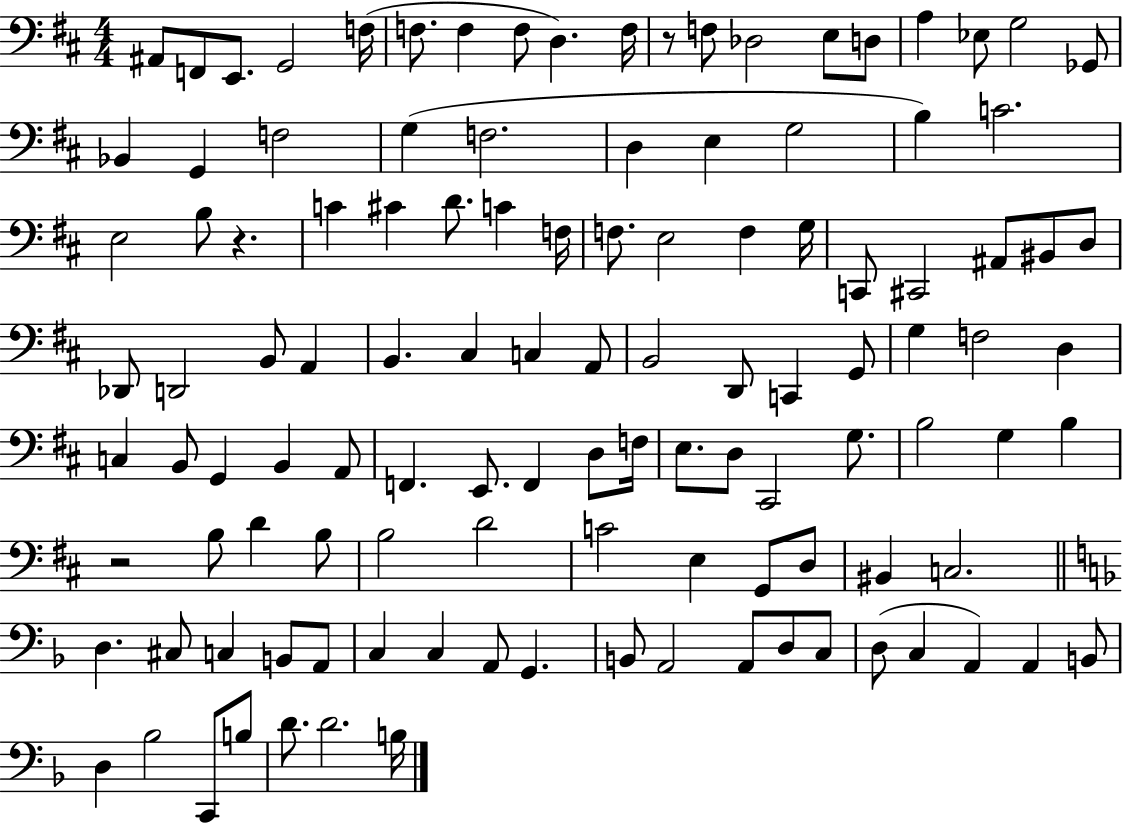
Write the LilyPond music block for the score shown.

{
  \clef bass
  \numericTimeSignature
  \time 4/4
  \key d \major
  ais,8 f,8 e,8. g,2 f16( | f8. f4 f8 d4.) f16 | r8 f8 des2 e8 d8 | a4 ees8 g2 ges,8 | \break bes,4 g,4 f2 | g4( f2. | d4 e4 g2 | b4) c'2. | \break e2 b8 r4. | c'4 cis'4 d'8. c'4 f16 | f8. e2 f4 g16 | c,8 cis,2 ais,8 bis,8 d8 | \break des,8 d,2 b,8 a,4 | b,4. cis4 c4 a,8 | b,2 d,8 c,4 g,8 | g4 f2 d4 | \break c4 b,8 g,4 b,4 a,8 | f,4. e,8. f,4 d8 f16 | e8. d8 cis,2 g8. | b2 g4 b4 | \break r2 b8 d'4 b8 | b2 d'2 | c'2 e4 g,8 d8 | bis,4 c2. | \break \bar "||" \break \key f \major d4. cis8 c4 b,8 a,8 | c4 c4 a,8 g,4. | b,8 a,2 a,8 d8 c8 | d8( c4 a,4) a,4 b,8 | \break d4 bes2 c,8 b8 | d'8. d'2. b16 | \bar "|."
}